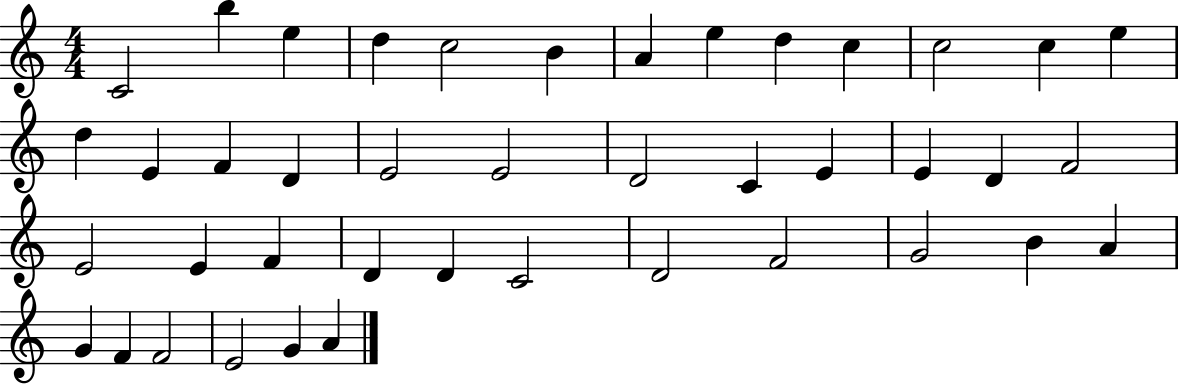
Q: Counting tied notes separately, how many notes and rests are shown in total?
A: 42